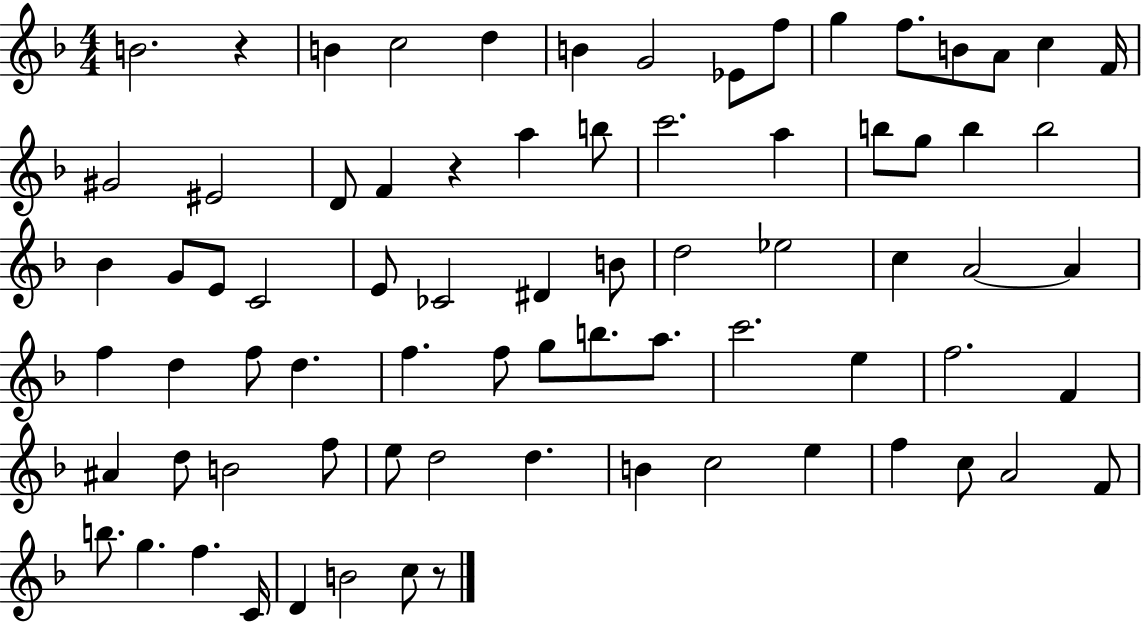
{
  \clef treble
  \numericTimeSignature
  \time 4/4
  \key f \major
  b'2. r4 | b'4 c''2 d''4 | b'4 g'2 ees'8 f''8 | g''4 f''8. b'8 a'8 c''4 f'16 | \break gis'2 eis'2 | d'8 f'4 r4 a''4 b''8 | c'''2. a''4 | b''8 g''8 b''4 b''2 | \break bes'4 g'8 e'8 c'2 | e'8 ces'2 dis'4 b'8 | d''2 ees''2 | c''4 a'2~ a'4 | \break f''4 d''4 f''8 d''4. | f''4. f''8 g''8 b''8. a''8. | c'''2. e''4 | f''2. f'4 | \break ais'4 d''8 b'2 f''8 | e''8 d''2 d''4. | b'4 c''2 e''4 | f''4 c''8 a'2 f'8 | \break b''8. g''4. f''4. c'16 | d'4 b'2 c''8 r8 | \bar "|."
}